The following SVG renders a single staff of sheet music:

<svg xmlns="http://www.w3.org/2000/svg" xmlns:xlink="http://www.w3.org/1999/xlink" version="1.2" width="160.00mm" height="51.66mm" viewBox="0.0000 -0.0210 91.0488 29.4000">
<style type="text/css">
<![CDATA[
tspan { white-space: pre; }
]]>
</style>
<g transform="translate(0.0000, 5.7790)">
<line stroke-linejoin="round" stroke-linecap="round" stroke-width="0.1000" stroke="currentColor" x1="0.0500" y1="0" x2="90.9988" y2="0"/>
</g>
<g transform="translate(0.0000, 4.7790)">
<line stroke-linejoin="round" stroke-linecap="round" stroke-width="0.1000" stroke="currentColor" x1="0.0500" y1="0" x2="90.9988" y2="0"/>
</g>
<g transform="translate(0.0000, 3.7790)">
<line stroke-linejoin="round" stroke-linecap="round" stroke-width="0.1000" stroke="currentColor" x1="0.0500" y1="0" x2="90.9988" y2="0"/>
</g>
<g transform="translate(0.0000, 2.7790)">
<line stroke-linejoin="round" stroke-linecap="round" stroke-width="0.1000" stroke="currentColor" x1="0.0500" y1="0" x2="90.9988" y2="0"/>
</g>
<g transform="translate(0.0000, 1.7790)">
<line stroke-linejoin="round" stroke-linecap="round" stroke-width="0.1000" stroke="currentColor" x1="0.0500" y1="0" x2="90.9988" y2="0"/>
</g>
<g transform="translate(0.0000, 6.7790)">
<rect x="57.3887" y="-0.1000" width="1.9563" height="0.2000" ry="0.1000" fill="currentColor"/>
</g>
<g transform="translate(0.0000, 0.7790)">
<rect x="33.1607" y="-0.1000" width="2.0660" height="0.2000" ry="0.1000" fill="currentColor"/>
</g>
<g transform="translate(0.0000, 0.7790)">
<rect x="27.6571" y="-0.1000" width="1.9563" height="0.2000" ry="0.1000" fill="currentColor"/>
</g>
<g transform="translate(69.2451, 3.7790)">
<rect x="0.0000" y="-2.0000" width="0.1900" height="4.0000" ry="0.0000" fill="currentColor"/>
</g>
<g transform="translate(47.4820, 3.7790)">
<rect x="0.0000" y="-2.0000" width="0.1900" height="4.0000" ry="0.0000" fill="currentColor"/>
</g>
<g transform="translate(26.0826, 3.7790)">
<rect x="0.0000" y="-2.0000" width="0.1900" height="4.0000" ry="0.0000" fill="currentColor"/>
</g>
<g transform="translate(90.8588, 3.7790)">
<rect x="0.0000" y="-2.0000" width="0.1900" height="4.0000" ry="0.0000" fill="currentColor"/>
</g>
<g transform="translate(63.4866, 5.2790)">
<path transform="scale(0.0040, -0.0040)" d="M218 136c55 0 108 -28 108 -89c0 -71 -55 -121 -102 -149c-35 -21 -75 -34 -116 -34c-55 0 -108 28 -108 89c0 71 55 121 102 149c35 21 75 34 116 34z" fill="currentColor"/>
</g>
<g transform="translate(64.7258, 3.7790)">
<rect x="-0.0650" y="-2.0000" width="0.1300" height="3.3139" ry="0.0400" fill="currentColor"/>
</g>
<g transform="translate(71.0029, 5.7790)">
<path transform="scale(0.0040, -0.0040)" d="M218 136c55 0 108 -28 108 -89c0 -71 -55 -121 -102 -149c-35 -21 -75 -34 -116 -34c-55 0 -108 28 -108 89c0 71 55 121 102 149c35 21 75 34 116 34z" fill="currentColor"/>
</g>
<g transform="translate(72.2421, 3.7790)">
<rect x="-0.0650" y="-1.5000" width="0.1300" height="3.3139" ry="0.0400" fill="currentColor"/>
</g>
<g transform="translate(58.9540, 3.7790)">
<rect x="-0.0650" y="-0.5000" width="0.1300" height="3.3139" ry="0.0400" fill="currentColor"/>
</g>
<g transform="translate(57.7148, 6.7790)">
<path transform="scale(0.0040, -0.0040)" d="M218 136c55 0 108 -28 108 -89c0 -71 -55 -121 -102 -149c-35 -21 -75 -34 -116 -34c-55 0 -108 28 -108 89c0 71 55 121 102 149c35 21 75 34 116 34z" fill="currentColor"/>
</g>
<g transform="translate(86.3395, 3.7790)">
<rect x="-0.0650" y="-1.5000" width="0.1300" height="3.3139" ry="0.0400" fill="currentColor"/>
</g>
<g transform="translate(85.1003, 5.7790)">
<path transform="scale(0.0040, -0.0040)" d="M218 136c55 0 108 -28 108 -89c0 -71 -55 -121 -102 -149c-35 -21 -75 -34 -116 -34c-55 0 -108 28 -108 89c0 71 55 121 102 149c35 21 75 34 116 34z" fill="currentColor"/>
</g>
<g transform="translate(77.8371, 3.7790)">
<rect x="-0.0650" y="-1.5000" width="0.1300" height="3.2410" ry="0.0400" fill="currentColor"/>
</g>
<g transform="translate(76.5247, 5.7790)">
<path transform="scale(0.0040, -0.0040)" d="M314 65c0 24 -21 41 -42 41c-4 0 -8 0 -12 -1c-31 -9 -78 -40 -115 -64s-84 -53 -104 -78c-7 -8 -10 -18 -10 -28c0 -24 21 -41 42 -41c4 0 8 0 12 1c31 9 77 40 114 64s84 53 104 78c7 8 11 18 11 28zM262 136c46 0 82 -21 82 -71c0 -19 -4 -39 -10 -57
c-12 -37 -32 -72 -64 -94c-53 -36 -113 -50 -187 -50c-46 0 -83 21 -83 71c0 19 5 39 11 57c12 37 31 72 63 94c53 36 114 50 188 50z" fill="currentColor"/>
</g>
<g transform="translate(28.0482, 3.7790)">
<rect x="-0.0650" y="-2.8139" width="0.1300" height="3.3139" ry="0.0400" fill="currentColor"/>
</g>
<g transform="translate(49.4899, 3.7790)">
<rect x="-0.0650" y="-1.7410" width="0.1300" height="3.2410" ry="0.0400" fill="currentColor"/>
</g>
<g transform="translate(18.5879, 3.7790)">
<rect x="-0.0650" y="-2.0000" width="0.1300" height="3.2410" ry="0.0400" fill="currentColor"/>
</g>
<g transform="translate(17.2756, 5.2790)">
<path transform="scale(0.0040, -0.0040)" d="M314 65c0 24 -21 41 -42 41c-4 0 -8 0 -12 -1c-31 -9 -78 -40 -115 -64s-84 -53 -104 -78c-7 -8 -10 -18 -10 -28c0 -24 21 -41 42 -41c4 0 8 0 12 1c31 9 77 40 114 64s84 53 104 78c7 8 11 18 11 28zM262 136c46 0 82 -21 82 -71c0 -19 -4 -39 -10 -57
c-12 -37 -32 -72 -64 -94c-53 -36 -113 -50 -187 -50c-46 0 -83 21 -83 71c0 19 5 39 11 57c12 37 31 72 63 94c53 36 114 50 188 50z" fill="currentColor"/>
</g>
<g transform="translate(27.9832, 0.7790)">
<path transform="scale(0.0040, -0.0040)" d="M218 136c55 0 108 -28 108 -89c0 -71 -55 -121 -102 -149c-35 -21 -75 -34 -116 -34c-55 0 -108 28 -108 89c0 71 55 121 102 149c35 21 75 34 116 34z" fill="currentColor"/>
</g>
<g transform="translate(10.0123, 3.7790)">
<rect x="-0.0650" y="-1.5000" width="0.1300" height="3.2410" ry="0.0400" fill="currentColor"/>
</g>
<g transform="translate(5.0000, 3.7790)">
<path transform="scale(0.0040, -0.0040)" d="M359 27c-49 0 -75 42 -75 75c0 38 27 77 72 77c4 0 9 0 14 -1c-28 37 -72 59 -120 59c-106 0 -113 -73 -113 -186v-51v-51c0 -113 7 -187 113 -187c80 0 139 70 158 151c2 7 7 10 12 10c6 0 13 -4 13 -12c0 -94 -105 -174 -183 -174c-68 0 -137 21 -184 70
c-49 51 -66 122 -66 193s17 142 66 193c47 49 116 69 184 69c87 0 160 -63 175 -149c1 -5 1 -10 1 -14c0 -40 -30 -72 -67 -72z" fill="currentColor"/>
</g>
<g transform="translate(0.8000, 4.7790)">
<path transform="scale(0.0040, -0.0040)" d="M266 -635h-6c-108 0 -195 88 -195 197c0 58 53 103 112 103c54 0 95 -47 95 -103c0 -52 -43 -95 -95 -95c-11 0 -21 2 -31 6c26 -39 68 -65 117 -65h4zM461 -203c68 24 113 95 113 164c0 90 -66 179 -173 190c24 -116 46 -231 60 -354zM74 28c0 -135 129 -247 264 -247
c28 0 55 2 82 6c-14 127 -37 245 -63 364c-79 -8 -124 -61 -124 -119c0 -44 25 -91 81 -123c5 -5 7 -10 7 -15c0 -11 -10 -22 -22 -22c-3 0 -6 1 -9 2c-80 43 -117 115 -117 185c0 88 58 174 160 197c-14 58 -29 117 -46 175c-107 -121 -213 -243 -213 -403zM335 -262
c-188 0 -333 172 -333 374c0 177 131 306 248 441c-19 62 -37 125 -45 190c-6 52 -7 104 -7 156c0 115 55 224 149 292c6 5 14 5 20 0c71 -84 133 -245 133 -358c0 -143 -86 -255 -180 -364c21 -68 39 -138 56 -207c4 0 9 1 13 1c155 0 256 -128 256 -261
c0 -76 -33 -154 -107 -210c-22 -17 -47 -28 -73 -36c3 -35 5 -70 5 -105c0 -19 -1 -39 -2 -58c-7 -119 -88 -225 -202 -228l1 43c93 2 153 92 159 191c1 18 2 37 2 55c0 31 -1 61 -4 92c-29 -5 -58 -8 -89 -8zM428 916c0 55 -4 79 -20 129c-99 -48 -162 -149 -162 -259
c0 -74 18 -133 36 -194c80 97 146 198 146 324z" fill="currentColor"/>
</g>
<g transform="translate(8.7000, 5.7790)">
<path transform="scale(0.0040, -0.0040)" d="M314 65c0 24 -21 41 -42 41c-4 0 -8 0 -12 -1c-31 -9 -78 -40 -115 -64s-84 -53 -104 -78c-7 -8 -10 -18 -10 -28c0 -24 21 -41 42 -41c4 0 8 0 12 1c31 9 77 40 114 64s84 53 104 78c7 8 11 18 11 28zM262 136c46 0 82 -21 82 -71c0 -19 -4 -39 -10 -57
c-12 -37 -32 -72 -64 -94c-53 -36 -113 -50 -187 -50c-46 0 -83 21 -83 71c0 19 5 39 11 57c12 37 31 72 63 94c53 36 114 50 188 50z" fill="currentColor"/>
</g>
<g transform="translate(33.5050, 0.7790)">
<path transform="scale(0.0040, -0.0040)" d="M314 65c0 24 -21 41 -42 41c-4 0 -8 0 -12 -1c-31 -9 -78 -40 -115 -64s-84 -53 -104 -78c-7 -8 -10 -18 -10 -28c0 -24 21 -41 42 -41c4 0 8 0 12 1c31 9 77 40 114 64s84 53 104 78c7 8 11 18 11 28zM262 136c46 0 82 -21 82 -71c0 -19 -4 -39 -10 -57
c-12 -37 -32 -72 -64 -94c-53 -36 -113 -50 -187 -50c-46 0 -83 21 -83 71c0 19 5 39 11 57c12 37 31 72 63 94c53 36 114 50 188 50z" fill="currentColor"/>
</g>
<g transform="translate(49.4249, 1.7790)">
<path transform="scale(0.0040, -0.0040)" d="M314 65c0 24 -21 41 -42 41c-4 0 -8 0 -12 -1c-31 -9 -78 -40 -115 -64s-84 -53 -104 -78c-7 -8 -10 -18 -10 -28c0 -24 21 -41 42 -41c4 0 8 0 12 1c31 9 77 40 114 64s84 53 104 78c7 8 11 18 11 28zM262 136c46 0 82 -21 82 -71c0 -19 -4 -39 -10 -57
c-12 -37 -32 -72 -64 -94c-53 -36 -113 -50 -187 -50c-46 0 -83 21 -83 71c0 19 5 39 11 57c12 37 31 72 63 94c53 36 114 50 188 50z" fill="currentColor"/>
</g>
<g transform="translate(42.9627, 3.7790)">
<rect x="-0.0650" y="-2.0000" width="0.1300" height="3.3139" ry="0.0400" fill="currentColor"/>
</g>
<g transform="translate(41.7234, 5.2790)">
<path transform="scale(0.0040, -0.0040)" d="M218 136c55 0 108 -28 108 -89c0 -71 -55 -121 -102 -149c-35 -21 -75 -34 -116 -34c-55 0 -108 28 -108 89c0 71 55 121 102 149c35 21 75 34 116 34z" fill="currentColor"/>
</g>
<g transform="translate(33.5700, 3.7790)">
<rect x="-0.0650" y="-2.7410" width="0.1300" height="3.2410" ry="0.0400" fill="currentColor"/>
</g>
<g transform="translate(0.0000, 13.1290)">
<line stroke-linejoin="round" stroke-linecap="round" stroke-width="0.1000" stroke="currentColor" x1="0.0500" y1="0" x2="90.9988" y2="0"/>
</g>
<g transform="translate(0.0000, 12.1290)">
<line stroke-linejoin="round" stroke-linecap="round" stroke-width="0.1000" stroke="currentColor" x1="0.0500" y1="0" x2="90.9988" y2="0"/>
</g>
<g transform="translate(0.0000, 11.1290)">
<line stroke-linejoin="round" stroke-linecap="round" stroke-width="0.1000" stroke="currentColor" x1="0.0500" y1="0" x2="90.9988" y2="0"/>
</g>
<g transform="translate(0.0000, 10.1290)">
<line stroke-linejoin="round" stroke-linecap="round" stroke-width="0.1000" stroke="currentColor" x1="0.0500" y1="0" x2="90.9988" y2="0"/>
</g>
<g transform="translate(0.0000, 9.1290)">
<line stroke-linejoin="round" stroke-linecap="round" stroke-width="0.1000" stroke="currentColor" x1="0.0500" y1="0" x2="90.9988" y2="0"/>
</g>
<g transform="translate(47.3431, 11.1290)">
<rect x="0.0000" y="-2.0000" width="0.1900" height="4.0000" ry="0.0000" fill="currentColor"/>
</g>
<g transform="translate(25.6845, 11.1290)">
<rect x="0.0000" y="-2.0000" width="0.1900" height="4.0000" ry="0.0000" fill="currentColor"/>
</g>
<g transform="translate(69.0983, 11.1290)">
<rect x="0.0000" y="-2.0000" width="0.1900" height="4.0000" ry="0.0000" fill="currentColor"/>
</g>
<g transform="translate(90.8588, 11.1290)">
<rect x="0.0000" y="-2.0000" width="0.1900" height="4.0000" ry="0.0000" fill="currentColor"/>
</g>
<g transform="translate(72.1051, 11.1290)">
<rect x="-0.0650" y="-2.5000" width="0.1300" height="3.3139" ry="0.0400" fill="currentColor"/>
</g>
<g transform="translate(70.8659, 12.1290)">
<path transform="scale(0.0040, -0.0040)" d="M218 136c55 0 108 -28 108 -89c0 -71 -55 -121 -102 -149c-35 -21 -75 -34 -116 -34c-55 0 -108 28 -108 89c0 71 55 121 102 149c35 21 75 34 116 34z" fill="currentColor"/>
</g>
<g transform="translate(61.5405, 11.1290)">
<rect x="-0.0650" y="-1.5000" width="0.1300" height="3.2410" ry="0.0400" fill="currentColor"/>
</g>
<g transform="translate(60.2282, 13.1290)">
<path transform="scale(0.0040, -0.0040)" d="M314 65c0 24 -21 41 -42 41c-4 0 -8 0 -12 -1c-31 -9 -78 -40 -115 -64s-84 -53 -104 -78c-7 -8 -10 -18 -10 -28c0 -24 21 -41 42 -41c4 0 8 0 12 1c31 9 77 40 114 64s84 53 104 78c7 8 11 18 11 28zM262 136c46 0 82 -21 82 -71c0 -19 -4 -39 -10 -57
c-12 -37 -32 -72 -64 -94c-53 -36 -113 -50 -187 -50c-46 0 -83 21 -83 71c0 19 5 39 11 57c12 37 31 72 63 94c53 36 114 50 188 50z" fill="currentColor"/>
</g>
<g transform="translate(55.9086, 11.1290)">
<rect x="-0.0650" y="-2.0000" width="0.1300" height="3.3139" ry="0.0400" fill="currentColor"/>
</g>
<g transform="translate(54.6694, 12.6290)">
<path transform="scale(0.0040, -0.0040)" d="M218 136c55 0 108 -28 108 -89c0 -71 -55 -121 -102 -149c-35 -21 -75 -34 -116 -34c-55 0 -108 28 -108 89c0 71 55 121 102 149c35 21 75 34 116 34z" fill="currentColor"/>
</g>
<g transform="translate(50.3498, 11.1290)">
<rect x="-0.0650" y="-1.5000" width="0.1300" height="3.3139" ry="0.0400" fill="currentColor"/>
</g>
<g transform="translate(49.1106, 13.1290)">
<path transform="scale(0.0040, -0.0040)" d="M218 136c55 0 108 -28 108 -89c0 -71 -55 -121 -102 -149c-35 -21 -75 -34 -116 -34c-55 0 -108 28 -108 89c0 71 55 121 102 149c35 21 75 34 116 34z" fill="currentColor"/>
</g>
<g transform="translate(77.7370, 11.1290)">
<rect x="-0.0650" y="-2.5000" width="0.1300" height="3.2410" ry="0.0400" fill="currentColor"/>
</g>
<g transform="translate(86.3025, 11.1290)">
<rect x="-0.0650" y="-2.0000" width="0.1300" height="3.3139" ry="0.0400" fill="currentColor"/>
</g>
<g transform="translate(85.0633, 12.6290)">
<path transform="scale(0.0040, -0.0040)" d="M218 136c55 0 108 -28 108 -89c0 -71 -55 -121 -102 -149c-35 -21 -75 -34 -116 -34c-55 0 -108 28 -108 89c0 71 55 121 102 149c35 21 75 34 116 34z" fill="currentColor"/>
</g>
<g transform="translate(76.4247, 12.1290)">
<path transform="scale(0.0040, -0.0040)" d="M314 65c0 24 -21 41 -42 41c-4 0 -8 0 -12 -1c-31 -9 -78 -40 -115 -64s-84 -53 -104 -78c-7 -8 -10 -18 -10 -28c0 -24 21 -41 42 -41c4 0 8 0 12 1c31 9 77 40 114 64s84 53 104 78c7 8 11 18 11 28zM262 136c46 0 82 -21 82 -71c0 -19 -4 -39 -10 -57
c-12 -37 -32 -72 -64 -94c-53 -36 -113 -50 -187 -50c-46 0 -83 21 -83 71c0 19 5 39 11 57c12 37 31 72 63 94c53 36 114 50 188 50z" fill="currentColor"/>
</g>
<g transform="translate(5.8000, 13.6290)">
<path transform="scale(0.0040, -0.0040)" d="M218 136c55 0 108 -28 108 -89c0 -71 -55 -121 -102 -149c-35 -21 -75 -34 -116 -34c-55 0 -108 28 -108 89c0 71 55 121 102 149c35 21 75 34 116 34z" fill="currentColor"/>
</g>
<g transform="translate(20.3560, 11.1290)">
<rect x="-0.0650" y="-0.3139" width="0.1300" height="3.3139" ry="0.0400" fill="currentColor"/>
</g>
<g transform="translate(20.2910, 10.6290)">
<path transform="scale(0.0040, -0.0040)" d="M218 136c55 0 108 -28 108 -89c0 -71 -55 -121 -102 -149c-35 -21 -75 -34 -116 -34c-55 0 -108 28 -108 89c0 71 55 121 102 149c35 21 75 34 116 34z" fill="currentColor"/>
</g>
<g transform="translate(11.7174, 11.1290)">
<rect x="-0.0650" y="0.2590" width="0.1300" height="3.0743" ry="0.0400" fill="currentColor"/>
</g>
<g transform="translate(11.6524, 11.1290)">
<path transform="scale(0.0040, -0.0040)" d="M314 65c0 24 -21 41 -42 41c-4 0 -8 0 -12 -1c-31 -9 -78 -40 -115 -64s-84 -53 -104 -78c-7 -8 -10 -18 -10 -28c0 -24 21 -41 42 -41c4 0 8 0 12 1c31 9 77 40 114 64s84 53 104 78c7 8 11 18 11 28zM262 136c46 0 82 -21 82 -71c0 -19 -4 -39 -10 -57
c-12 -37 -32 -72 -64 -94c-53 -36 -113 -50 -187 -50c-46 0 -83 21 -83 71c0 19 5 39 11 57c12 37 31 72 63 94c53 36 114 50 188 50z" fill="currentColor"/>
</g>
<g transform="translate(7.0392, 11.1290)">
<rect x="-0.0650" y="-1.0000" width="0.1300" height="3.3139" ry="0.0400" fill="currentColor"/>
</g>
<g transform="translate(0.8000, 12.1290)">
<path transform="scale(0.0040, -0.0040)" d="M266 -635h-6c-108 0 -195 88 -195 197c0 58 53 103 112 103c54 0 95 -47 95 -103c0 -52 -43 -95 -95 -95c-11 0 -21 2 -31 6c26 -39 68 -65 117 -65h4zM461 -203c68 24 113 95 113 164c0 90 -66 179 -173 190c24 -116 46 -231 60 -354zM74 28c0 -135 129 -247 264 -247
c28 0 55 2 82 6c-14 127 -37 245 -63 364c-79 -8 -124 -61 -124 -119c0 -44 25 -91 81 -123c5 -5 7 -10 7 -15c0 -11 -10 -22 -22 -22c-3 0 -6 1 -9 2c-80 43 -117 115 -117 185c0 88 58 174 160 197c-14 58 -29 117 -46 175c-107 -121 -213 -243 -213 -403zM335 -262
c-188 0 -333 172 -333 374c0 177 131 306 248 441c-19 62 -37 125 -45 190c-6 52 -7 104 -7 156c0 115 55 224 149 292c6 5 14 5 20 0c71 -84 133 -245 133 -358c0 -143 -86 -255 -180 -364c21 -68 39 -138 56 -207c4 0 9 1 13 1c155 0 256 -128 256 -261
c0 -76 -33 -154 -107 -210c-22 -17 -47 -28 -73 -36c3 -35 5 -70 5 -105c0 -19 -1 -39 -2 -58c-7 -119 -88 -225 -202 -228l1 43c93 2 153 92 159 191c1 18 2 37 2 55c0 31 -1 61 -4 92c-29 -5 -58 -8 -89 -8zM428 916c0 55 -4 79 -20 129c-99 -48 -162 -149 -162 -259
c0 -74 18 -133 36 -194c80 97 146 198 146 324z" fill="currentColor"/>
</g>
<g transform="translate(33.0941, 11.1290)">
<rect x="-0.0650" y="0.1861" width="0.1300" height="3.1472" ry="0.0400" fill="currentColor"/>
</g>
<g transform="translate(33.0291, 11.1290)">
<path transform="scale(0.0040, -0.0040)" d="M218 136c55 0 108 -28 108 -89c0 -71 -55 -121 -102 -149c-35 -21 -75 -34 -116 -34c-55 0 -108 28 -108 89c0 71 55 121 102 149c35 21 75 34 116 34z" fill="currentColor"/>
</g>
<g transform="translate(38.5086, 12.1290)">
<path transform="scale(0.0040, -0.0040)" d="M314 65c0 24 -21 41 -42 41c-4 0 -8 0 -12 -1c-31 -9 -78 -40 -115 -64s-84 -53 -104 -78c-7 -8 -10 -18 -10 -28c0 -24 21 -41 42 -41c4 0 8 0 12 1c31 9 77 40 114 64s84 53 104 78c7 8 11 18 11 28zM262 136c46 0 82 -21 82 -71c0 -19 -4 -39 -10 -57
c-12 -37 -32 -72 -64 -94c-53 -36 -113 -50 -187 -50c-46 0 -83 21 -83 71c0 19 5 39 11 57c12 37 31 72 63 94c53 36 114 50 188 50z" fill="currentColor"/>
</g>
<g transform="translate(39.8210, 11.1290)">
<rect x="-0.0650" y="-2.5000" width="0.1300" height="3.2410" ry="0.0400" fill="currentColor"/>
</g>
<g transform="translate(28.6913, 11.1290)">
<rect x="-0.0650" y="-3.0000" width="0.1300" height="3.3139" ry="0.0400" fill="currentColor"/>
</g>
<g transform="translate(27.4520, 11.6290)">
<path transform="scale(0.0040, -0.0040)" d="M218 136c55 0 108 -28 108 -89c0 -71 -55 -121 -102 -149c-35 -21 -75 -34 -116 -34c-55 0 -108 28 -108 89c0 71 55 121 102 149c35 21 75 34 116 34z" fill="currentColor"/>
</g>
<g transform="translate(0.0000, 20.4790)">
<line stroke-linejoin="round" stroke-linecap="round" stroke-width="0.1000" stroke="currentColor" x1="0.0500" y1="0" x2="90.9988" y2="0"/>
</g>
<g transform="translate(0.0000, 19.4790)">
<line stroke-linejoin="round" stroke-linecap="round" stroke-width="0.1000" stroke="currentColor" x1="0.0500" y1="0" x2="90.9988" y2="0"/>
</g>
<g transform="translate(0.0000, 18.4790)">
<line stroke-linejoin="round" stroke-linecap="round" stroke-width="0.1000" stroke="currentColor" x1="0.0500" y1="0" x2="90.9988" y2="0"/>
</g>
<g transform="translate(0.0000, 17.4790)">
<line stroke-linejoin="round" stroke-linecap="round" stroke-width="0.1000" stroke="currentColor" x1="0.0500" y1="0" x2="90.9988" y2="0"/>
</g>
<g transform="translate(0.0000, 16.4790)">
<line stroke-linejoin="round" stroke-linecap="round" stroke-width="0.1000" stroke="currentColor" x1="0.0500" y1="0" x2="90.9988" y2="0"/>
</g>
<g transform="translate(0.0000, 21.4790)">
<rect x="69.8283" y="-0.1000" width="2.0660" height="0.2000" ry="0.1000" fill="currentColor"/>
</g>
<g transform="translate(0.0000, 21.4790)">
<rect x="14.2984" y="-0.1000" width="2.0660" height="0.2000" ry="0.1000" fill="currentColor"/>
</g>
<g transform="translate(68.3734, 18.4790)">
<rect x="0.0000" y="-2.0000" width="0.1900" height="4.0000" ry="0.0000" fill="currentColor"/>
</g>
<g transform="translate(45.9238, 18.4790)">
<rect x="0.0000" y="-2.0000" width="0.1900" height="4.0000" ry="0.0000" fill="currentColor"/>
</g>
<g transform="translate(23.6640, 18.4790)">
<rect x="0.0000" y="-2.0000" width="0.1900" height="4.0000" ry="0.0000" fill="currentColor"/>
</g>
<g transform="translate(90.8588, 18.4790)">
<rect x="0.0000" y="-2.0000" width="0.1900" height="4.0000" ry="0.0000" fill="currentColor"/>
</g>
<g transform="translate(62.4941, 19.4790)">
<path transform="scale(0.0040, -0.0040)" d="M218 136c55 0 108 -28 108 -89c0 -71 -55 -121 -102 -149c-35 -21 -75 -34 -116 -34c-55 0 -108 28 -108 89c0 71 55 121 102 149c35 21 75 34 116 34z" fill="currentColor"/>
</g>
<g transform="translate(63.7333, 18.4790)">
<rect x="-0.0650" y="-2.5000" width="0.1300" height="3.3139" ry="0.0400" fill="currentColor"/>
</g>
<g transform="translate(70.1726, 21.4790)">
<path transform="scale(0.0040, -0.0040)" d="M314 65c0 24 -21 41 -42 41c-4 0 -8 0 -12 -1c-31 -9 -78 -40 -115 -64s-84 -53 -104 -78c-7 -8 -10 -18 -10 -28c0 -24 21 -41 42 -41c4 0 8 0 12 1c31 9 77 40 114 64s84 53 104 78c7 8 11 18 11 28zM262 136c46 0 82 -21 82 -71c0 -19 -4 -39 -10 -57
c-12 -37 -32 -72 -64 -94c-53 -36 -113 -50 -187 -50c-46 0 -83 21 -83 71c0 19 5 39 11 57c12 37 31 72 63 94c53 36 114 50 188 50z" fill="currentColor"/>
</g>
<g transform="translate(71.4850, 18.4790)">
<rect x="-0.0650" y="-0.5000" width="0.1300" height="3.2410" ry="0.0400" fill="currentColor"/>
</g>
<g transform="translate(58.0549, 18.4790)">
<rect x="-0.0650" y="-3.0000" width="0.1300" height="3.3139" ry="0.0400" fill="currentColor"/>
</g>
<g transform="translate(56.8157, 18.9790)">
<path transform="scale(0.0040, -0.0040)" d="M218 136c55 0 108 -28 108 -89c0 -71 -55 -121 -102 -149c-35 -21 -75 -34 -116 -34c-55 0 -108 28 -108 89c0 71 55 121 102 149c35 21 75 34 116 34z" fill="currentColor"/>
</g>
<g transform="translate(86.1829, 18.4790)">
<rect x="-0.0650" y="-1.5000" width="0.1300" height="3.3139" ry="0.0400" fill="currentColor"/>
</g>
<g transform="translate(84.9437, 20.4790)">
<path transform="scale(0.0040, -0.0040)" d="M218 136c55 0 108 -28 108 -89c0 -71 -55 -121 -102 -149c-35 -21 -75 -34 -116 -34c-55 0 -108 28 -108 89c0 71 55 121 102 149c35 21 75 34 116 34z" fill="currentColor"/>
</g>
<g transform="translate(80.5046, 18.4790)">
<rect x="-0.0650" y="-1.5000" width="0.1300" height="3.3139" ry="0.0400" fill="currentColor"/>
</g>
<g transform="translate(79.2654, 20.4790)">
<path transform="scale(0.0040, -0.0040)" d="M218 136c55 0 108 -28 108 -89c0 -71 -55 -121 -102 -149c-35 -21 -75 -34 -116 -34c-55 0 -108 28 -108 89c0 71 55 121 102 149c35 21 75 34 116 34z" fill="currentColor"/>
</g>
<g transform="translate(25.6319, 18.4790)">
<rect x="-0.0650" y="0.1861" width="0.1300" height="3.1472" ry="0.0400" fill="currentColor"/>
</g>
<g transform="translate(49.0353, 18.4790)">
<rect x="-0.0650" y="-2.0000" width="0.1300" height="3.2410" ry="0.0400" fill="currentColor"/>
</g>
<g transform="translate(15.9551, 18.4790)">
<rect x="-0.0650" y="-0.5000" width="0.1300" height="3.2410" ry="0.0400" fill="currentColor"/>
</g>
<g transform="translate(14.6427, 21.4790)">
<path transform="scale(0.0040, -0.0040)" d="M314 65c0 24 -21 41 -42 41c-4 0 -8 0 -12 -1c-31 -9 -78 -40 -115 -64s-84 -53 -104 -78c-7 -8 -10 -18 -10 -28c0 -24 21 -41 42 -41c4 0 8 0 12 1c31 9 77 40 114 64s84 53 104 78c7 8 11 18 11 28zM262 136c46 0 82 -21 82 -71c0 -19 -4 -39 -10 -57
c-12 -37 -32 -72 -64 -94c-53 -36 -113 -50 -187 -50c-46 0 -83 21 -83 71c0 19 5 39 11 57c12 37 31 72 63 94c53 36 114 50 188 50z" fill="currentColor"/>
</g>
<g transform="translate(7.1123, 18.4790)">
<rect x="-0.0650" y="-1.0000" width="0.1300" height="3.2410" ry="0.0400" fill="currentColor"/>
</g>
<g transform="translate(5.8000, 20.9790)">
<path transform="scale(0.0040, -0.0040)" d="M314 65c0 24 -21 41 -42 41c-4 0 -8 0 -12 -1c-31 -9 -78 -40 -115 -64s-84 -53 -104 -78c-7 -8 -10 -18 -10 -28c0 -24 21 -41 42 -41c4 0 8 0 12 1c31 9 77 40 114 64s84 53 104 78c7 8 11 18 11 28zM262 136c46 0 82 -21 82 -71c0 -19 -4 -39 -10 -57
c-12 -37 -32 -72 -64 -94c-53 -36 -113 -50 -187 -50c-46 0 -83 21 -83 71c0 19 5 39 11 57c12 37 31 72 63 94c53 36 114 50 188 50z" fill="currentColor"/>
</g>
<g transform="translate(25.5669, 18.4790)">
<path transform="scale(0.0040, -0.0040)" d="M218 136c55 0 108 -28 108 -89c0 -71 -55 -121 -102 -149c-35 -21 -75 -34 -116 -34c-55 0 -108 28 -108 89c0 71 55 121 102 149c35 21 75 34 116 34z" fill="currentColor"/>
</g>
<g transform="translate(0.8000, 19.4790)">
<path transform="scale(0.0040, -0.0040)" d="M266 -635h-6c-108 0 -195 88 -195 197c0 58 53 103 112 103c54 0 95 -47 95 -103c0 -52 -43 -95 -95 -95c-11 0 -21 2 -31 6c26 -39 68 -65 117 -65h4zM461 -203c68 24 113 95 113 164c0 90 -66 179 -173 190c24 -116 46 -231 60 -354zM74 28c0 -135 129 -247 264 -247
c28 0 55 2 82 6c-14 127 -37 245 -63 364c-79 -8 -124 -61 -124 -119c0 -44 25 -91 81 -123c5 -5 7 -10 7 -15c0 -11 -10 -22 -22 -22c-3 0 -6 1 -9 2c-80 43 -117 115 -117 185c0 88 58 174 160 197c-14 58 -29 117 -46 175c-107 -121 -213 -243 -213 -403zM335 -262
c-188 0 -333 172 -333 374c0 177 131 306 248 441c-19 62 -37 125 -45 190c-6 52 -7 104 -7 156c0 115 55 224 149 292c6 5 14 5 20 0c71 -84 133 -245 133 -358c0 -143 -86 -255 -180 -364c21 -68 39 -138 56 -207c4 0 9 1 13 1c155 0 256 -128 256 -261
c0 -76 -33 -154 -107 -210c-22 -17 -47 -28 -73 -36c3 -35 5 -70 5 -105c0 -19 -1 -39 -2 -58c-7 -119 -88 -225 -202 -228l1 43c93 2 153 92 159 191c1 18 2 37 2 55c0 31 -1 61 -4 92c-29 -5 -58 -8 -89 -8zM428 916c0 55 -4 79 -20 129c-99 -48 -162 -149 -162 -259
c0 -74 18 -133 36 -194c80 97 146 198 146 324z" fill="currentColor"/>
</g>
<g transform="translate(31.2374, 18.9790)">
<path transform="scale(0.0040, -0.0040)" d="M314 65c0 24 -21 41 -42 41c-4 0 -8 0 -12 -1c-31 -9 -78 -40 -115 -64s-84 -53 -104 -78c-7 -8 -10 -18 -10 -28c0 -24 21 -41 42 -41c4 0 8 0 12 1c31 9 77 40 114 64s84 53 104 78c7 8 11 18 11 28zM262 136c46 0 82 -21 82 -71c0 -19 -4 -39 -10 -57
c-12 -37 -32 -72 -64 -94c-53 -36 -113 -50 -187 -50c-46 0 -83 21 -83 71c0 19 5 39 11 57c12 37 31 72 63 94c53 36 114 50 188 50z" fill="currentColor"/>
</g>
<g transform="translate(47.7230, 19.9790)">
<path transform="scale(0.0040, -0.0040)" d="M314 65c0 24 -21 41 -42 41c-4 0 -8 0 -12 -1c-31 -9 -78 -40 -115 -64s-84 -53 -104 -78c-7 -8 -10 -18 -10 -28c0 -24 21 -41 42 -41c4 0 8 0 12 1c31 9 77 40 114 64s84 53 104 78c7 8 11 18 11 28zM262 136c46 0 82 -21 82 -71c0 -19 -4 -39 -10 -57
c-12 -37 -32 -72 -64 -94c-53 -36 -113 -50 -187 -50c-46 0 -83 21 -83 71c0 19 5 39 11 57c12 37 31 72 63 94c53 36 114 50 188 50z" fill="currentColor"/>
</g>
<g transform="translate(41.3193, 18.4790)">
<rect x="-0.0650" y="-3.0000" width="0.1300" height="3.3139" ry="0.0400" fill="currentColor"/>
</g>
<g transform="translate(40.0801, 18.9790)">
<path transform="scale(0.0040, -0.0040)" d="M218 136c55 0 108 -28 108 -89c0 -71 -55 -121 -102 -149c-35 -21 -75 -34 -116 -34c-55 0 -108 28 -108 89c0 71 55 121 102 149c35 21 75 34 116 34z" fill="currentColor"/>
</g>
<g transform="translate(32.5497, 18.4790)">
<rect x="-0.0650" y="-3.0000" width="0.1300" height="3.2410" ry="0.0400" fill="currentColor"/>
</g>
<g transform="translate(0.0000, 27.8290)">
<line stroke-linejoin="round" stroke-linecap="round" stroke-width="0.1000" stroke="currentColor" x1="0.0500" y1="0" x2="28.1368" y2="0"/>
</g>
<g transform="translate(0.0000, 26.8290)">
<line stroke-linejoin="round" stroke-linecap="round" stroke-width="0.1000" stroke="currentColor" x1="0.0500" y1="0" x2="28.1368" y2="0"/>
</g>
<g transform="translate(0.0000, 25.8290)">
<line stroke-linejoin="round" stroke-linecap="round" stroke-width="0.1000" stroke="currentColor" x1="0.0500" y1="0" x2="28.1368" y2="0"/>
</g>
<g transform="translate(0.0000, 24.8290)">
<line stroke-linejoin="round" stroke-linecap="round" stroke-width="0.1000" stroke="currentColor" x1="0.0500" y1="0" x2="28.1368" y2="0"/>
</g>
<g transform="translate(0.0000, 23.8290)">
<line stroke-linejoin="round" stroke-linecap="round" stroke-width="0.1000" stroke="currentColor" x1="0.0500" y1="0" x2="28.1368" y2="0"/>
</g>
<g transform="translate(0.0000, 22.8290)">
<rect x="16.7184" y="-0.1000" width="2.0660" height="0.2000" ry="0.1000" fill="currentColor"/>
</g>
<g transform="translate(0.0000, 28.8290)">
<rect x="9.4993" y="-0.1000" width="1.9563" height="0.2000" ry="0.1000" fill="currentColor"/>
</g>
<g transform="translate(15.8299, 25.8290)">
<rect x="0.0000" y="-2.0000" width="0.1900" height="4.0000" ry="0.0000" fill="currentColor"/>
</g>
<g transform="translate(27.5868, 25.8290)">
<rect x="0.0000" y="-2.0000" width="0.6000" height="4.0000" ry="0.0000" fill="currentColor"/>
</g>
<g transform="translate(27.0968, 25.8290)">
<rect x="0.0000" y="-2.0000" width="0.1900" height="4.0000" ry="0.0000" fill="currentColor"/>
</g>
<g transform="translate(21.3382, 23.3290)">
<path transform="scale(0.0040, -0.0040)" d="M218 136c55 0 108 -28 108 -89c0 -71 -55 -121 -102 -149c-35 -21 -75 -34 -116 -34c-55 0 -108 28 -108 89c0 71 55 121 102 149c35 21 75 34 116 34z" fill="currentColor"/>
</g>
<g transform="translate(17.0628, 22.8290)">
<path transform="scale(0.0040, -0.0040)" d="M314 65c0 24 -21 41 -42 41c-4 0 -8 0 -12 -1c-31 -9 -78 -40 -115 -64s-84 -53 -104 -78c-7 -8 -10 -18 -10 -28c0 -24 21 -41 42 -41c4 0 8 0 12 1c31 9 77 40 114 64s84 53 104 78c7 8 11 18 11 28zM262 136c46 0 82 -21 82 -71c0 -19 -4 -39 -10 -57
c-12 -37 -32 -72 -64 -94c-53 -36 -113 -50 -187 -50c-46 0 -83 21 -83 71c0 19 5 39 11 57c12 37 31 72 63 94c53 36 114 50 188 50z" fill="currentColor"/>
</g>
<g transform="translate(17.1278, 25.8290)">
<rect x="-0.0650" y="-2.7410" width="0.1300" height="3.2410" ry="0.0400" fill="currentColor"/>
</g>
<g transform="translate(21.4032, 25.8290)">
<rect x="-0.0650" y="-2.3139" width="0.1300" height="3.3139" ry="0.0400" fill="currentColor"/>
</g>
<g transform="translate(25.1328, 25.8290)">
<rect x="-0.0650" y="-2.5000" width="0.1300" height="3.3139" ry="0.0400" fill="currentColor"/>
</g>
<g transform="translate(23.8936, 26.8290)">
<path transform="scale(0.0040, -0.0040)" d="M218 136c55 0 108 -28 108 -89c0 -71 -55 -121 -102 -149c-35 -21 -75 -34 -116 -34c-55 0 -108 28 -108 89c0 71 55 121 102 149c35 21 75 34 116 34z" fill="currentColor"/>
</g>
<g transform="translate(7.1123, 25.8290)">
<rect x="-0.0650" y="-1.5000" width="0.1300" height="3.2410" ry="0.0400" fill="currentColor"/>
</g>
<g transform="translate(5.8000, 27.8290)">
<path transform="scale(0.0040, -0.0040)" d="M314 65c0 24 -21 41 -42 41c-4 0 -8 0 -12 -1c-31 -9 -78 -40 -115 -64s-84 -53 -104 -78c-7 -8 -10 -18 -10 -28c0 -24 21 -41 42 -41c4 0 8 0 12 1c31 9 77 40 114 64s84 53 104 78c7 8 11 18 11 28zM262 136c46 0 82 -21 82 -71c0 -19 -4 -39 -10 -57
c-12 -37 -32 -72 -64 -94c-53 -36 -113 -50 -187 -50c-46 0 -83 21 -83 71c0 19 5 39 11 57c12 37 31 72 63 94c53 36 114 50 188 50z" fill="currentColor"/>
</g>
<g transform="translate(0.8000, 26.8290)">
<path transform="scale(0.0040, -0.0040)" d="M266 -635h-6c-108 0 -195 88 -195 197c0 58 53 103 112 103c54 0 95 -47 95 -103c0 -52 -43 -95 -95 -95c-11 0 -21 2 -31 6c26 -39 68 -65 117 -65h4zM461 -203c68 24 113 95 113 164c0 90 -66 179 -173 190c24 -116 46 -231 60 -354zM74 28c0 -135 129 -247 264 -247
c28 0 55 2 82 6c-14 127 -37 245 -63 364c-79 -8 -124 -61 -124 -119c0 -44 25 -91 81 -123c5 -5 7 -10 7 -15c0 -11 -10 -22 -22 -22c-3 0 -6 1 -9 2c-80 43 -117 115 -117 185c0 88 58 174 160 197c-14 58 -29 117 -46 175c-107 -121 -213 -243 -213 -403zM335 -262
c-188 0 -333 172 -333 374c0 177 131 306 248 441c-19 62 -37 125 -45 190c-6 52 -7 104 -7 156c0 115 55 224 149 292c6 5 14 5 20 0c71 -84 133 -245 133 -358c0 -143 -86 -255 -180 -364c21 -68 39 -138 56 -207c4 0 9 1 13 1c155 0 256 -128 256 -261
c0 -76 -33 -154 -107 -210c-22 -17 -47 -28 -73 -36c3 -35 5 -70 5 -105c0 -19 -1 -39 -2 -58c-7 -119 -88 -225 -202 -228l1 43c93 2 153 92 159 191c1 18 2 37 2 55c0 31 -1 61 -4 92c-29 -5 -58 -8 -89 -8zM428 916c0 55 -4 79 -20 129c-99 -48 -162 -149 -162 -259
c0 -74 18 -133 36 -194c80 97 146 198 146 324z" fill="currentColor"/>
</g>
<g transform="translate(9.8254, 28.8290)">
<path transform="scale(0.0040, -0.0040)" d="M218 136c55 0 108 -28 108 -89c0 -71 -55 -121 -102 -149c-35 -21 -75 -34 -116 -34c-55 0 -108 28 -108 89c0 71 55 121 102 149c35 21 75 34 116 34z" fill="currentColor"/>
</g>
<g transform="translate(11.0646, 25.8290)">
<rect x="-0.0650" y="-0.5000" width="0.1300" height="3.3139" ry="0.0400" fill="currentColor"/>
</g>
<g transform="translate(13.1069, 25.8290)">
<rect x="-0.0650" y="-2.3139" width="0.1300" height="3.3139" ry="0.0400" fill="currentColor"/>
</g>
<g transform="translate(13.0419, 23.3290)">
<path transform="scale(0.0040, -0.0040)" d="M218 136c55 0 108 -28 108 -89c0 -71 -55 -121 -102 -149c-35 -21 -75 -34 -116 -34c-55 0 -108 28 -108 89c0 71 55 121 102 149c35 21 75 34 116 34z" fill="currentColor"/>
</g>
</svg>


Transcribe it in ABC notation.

X:1
T:
M:C
L:1/8
K:C
E4 F4 | a2 a4 F2 | f4 C2 F2 | E2 E4 E2 |
D2 B4 c2 | A2 B2 G4 | E2 F2 E4 | G2 G4 F2 |
D4 C4 | B2 A4 A2 | F4 A2 G2 | C4 E2 E2 |
E4 C2 g2 | a4 g2 G2 |]